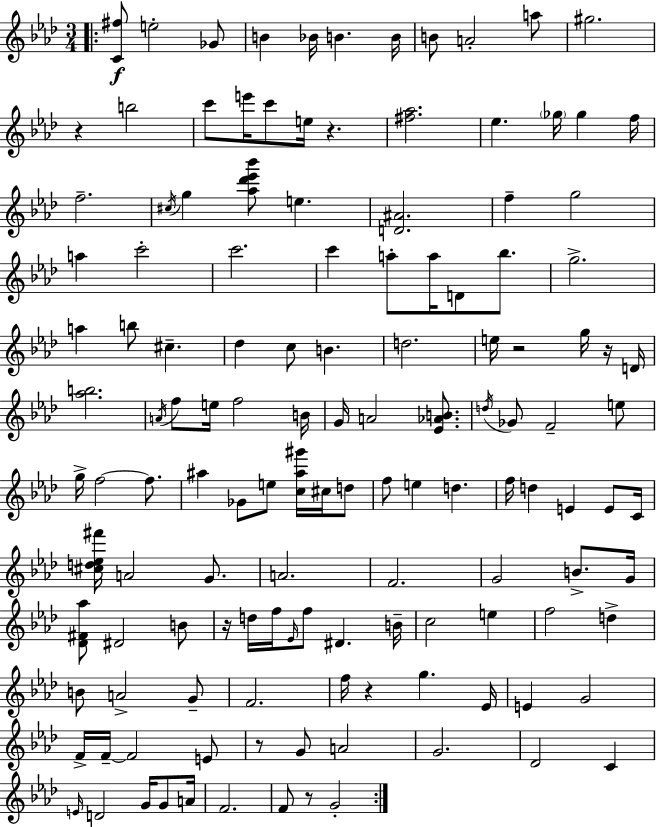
X:1
T:
M:3/4
L:1/8
K:Ab
|: !f![C^f] .=e4 _G | =B2 _B/2 =B3 =B/2 | =B .=A4 =a | ^g6 |
z2 =b4 | c' =e'/2 c' =e/2 z3 | [^fa]6 | e3 _g/2 _g2 f/2 |
!tenuto!f6 | {/^c/2} g2 [ad'e'b'] =e3 | [=D^A]6 | !tenuto!f2 g4 |
=a2 .c'4 | c'6 | c'2 .=a =a/2 =D b3/2 | !accent!g6 |
=a2 =b !tenuto!^c3 | d2 c =B3 | =d6 | =e/2 z4 g/2 z/2 =D/2 |
[a=b]6 | {/=A/2} f =e/2 f4 =B/2 | G/2 =A4 [E_A=B]3/2 | {/=d/2} _G !tenuto!F4 =e |
!accent!g/2 f4- f3/2 | ^a2 _G =e [c^a^g']/2 ^c/2 =d | f =e2 =d3 | f/2 =d2 =E2 =E C/2 |
[^c=de^f']/2 =A4 G3/2 | =A6 | F6 | G4 !accent!=B3/2 G/2 |
[D^Fa] ^D4 =B | z/2 =d/2 f/2 {E/2} f ^D3 !tenuto!=B/2 | c4 =e2 | f4 !accent!=d2 |
=B !accent!=A4 !tenuto!G | F6 | f/2 z2 g3 E/2 | =E2 G4 |
!accent!F/2 !tenuto!F/2- F4 =E | z G =A4 | G6 | D4 C2 |
{=E/2} =D4 G/2 G =A/2 | F6 | F z .G4 :|